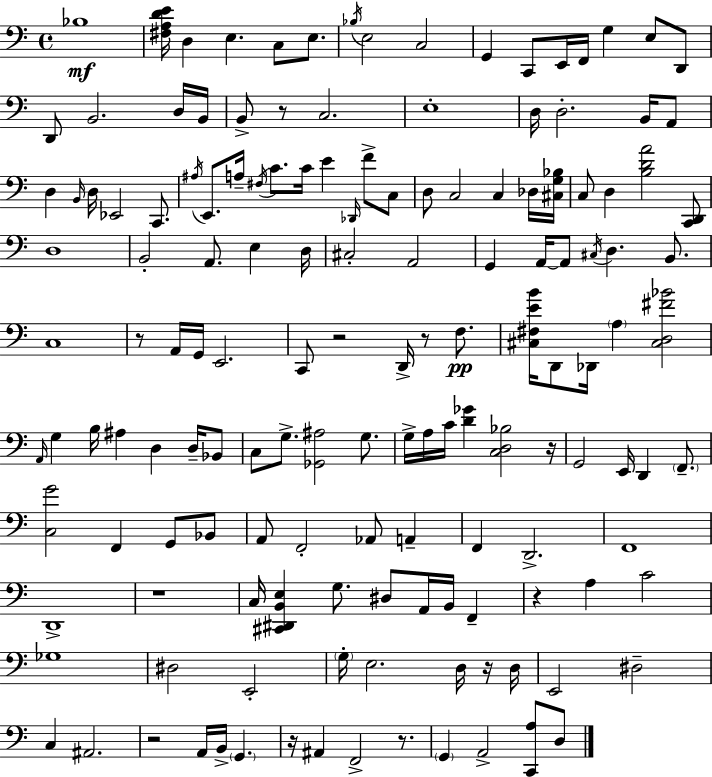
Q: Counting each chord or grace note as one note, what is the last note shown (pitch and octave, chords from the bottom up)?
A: D3